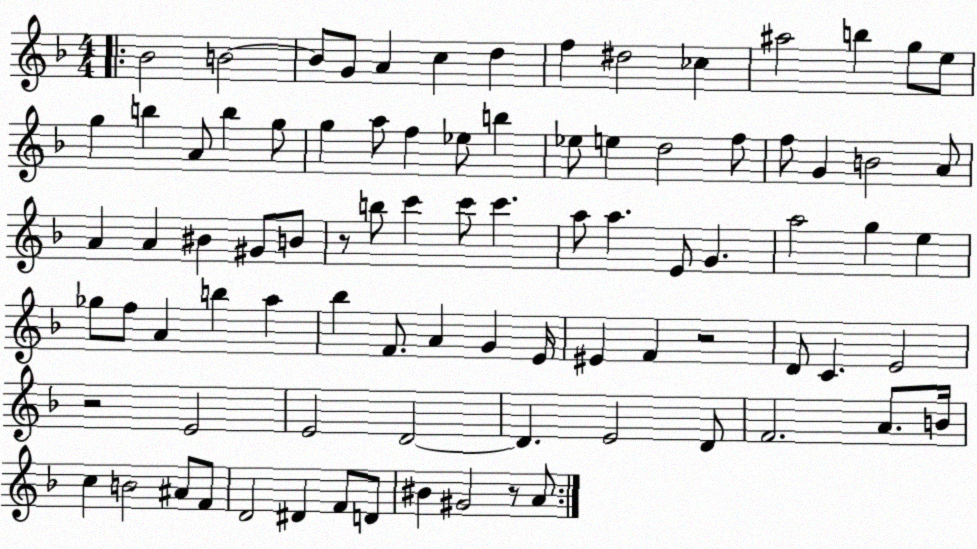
X:1
T:
M:4/4
L:1/8
K:F
|: B4 =B4- | =B G A2 c2 d2 | f2 ^d4 _c2 | ^a4 =b2 g e |
g2 =b2 A =b2 g | g2 a f2 _e =b2 | _e =e2 d4 f | f G2 =B4 A |
A2 A2 ^B2 ^G =B | z =b c'2 c' c'3 | a a3 E G3 | a4 g2 e2 |
_g f A2 =b2 a2 | b2 F3/2 A2 G2 E/2 | ^E2 F2 z4 | D C3 E4 |
z4 E4 | E4 D4- | D3 E4 D | F6 A3/2 =B/2 |
c2 =B4 ^A F | D4 ^D2 F =D | ^B2 ^G4 z A :|